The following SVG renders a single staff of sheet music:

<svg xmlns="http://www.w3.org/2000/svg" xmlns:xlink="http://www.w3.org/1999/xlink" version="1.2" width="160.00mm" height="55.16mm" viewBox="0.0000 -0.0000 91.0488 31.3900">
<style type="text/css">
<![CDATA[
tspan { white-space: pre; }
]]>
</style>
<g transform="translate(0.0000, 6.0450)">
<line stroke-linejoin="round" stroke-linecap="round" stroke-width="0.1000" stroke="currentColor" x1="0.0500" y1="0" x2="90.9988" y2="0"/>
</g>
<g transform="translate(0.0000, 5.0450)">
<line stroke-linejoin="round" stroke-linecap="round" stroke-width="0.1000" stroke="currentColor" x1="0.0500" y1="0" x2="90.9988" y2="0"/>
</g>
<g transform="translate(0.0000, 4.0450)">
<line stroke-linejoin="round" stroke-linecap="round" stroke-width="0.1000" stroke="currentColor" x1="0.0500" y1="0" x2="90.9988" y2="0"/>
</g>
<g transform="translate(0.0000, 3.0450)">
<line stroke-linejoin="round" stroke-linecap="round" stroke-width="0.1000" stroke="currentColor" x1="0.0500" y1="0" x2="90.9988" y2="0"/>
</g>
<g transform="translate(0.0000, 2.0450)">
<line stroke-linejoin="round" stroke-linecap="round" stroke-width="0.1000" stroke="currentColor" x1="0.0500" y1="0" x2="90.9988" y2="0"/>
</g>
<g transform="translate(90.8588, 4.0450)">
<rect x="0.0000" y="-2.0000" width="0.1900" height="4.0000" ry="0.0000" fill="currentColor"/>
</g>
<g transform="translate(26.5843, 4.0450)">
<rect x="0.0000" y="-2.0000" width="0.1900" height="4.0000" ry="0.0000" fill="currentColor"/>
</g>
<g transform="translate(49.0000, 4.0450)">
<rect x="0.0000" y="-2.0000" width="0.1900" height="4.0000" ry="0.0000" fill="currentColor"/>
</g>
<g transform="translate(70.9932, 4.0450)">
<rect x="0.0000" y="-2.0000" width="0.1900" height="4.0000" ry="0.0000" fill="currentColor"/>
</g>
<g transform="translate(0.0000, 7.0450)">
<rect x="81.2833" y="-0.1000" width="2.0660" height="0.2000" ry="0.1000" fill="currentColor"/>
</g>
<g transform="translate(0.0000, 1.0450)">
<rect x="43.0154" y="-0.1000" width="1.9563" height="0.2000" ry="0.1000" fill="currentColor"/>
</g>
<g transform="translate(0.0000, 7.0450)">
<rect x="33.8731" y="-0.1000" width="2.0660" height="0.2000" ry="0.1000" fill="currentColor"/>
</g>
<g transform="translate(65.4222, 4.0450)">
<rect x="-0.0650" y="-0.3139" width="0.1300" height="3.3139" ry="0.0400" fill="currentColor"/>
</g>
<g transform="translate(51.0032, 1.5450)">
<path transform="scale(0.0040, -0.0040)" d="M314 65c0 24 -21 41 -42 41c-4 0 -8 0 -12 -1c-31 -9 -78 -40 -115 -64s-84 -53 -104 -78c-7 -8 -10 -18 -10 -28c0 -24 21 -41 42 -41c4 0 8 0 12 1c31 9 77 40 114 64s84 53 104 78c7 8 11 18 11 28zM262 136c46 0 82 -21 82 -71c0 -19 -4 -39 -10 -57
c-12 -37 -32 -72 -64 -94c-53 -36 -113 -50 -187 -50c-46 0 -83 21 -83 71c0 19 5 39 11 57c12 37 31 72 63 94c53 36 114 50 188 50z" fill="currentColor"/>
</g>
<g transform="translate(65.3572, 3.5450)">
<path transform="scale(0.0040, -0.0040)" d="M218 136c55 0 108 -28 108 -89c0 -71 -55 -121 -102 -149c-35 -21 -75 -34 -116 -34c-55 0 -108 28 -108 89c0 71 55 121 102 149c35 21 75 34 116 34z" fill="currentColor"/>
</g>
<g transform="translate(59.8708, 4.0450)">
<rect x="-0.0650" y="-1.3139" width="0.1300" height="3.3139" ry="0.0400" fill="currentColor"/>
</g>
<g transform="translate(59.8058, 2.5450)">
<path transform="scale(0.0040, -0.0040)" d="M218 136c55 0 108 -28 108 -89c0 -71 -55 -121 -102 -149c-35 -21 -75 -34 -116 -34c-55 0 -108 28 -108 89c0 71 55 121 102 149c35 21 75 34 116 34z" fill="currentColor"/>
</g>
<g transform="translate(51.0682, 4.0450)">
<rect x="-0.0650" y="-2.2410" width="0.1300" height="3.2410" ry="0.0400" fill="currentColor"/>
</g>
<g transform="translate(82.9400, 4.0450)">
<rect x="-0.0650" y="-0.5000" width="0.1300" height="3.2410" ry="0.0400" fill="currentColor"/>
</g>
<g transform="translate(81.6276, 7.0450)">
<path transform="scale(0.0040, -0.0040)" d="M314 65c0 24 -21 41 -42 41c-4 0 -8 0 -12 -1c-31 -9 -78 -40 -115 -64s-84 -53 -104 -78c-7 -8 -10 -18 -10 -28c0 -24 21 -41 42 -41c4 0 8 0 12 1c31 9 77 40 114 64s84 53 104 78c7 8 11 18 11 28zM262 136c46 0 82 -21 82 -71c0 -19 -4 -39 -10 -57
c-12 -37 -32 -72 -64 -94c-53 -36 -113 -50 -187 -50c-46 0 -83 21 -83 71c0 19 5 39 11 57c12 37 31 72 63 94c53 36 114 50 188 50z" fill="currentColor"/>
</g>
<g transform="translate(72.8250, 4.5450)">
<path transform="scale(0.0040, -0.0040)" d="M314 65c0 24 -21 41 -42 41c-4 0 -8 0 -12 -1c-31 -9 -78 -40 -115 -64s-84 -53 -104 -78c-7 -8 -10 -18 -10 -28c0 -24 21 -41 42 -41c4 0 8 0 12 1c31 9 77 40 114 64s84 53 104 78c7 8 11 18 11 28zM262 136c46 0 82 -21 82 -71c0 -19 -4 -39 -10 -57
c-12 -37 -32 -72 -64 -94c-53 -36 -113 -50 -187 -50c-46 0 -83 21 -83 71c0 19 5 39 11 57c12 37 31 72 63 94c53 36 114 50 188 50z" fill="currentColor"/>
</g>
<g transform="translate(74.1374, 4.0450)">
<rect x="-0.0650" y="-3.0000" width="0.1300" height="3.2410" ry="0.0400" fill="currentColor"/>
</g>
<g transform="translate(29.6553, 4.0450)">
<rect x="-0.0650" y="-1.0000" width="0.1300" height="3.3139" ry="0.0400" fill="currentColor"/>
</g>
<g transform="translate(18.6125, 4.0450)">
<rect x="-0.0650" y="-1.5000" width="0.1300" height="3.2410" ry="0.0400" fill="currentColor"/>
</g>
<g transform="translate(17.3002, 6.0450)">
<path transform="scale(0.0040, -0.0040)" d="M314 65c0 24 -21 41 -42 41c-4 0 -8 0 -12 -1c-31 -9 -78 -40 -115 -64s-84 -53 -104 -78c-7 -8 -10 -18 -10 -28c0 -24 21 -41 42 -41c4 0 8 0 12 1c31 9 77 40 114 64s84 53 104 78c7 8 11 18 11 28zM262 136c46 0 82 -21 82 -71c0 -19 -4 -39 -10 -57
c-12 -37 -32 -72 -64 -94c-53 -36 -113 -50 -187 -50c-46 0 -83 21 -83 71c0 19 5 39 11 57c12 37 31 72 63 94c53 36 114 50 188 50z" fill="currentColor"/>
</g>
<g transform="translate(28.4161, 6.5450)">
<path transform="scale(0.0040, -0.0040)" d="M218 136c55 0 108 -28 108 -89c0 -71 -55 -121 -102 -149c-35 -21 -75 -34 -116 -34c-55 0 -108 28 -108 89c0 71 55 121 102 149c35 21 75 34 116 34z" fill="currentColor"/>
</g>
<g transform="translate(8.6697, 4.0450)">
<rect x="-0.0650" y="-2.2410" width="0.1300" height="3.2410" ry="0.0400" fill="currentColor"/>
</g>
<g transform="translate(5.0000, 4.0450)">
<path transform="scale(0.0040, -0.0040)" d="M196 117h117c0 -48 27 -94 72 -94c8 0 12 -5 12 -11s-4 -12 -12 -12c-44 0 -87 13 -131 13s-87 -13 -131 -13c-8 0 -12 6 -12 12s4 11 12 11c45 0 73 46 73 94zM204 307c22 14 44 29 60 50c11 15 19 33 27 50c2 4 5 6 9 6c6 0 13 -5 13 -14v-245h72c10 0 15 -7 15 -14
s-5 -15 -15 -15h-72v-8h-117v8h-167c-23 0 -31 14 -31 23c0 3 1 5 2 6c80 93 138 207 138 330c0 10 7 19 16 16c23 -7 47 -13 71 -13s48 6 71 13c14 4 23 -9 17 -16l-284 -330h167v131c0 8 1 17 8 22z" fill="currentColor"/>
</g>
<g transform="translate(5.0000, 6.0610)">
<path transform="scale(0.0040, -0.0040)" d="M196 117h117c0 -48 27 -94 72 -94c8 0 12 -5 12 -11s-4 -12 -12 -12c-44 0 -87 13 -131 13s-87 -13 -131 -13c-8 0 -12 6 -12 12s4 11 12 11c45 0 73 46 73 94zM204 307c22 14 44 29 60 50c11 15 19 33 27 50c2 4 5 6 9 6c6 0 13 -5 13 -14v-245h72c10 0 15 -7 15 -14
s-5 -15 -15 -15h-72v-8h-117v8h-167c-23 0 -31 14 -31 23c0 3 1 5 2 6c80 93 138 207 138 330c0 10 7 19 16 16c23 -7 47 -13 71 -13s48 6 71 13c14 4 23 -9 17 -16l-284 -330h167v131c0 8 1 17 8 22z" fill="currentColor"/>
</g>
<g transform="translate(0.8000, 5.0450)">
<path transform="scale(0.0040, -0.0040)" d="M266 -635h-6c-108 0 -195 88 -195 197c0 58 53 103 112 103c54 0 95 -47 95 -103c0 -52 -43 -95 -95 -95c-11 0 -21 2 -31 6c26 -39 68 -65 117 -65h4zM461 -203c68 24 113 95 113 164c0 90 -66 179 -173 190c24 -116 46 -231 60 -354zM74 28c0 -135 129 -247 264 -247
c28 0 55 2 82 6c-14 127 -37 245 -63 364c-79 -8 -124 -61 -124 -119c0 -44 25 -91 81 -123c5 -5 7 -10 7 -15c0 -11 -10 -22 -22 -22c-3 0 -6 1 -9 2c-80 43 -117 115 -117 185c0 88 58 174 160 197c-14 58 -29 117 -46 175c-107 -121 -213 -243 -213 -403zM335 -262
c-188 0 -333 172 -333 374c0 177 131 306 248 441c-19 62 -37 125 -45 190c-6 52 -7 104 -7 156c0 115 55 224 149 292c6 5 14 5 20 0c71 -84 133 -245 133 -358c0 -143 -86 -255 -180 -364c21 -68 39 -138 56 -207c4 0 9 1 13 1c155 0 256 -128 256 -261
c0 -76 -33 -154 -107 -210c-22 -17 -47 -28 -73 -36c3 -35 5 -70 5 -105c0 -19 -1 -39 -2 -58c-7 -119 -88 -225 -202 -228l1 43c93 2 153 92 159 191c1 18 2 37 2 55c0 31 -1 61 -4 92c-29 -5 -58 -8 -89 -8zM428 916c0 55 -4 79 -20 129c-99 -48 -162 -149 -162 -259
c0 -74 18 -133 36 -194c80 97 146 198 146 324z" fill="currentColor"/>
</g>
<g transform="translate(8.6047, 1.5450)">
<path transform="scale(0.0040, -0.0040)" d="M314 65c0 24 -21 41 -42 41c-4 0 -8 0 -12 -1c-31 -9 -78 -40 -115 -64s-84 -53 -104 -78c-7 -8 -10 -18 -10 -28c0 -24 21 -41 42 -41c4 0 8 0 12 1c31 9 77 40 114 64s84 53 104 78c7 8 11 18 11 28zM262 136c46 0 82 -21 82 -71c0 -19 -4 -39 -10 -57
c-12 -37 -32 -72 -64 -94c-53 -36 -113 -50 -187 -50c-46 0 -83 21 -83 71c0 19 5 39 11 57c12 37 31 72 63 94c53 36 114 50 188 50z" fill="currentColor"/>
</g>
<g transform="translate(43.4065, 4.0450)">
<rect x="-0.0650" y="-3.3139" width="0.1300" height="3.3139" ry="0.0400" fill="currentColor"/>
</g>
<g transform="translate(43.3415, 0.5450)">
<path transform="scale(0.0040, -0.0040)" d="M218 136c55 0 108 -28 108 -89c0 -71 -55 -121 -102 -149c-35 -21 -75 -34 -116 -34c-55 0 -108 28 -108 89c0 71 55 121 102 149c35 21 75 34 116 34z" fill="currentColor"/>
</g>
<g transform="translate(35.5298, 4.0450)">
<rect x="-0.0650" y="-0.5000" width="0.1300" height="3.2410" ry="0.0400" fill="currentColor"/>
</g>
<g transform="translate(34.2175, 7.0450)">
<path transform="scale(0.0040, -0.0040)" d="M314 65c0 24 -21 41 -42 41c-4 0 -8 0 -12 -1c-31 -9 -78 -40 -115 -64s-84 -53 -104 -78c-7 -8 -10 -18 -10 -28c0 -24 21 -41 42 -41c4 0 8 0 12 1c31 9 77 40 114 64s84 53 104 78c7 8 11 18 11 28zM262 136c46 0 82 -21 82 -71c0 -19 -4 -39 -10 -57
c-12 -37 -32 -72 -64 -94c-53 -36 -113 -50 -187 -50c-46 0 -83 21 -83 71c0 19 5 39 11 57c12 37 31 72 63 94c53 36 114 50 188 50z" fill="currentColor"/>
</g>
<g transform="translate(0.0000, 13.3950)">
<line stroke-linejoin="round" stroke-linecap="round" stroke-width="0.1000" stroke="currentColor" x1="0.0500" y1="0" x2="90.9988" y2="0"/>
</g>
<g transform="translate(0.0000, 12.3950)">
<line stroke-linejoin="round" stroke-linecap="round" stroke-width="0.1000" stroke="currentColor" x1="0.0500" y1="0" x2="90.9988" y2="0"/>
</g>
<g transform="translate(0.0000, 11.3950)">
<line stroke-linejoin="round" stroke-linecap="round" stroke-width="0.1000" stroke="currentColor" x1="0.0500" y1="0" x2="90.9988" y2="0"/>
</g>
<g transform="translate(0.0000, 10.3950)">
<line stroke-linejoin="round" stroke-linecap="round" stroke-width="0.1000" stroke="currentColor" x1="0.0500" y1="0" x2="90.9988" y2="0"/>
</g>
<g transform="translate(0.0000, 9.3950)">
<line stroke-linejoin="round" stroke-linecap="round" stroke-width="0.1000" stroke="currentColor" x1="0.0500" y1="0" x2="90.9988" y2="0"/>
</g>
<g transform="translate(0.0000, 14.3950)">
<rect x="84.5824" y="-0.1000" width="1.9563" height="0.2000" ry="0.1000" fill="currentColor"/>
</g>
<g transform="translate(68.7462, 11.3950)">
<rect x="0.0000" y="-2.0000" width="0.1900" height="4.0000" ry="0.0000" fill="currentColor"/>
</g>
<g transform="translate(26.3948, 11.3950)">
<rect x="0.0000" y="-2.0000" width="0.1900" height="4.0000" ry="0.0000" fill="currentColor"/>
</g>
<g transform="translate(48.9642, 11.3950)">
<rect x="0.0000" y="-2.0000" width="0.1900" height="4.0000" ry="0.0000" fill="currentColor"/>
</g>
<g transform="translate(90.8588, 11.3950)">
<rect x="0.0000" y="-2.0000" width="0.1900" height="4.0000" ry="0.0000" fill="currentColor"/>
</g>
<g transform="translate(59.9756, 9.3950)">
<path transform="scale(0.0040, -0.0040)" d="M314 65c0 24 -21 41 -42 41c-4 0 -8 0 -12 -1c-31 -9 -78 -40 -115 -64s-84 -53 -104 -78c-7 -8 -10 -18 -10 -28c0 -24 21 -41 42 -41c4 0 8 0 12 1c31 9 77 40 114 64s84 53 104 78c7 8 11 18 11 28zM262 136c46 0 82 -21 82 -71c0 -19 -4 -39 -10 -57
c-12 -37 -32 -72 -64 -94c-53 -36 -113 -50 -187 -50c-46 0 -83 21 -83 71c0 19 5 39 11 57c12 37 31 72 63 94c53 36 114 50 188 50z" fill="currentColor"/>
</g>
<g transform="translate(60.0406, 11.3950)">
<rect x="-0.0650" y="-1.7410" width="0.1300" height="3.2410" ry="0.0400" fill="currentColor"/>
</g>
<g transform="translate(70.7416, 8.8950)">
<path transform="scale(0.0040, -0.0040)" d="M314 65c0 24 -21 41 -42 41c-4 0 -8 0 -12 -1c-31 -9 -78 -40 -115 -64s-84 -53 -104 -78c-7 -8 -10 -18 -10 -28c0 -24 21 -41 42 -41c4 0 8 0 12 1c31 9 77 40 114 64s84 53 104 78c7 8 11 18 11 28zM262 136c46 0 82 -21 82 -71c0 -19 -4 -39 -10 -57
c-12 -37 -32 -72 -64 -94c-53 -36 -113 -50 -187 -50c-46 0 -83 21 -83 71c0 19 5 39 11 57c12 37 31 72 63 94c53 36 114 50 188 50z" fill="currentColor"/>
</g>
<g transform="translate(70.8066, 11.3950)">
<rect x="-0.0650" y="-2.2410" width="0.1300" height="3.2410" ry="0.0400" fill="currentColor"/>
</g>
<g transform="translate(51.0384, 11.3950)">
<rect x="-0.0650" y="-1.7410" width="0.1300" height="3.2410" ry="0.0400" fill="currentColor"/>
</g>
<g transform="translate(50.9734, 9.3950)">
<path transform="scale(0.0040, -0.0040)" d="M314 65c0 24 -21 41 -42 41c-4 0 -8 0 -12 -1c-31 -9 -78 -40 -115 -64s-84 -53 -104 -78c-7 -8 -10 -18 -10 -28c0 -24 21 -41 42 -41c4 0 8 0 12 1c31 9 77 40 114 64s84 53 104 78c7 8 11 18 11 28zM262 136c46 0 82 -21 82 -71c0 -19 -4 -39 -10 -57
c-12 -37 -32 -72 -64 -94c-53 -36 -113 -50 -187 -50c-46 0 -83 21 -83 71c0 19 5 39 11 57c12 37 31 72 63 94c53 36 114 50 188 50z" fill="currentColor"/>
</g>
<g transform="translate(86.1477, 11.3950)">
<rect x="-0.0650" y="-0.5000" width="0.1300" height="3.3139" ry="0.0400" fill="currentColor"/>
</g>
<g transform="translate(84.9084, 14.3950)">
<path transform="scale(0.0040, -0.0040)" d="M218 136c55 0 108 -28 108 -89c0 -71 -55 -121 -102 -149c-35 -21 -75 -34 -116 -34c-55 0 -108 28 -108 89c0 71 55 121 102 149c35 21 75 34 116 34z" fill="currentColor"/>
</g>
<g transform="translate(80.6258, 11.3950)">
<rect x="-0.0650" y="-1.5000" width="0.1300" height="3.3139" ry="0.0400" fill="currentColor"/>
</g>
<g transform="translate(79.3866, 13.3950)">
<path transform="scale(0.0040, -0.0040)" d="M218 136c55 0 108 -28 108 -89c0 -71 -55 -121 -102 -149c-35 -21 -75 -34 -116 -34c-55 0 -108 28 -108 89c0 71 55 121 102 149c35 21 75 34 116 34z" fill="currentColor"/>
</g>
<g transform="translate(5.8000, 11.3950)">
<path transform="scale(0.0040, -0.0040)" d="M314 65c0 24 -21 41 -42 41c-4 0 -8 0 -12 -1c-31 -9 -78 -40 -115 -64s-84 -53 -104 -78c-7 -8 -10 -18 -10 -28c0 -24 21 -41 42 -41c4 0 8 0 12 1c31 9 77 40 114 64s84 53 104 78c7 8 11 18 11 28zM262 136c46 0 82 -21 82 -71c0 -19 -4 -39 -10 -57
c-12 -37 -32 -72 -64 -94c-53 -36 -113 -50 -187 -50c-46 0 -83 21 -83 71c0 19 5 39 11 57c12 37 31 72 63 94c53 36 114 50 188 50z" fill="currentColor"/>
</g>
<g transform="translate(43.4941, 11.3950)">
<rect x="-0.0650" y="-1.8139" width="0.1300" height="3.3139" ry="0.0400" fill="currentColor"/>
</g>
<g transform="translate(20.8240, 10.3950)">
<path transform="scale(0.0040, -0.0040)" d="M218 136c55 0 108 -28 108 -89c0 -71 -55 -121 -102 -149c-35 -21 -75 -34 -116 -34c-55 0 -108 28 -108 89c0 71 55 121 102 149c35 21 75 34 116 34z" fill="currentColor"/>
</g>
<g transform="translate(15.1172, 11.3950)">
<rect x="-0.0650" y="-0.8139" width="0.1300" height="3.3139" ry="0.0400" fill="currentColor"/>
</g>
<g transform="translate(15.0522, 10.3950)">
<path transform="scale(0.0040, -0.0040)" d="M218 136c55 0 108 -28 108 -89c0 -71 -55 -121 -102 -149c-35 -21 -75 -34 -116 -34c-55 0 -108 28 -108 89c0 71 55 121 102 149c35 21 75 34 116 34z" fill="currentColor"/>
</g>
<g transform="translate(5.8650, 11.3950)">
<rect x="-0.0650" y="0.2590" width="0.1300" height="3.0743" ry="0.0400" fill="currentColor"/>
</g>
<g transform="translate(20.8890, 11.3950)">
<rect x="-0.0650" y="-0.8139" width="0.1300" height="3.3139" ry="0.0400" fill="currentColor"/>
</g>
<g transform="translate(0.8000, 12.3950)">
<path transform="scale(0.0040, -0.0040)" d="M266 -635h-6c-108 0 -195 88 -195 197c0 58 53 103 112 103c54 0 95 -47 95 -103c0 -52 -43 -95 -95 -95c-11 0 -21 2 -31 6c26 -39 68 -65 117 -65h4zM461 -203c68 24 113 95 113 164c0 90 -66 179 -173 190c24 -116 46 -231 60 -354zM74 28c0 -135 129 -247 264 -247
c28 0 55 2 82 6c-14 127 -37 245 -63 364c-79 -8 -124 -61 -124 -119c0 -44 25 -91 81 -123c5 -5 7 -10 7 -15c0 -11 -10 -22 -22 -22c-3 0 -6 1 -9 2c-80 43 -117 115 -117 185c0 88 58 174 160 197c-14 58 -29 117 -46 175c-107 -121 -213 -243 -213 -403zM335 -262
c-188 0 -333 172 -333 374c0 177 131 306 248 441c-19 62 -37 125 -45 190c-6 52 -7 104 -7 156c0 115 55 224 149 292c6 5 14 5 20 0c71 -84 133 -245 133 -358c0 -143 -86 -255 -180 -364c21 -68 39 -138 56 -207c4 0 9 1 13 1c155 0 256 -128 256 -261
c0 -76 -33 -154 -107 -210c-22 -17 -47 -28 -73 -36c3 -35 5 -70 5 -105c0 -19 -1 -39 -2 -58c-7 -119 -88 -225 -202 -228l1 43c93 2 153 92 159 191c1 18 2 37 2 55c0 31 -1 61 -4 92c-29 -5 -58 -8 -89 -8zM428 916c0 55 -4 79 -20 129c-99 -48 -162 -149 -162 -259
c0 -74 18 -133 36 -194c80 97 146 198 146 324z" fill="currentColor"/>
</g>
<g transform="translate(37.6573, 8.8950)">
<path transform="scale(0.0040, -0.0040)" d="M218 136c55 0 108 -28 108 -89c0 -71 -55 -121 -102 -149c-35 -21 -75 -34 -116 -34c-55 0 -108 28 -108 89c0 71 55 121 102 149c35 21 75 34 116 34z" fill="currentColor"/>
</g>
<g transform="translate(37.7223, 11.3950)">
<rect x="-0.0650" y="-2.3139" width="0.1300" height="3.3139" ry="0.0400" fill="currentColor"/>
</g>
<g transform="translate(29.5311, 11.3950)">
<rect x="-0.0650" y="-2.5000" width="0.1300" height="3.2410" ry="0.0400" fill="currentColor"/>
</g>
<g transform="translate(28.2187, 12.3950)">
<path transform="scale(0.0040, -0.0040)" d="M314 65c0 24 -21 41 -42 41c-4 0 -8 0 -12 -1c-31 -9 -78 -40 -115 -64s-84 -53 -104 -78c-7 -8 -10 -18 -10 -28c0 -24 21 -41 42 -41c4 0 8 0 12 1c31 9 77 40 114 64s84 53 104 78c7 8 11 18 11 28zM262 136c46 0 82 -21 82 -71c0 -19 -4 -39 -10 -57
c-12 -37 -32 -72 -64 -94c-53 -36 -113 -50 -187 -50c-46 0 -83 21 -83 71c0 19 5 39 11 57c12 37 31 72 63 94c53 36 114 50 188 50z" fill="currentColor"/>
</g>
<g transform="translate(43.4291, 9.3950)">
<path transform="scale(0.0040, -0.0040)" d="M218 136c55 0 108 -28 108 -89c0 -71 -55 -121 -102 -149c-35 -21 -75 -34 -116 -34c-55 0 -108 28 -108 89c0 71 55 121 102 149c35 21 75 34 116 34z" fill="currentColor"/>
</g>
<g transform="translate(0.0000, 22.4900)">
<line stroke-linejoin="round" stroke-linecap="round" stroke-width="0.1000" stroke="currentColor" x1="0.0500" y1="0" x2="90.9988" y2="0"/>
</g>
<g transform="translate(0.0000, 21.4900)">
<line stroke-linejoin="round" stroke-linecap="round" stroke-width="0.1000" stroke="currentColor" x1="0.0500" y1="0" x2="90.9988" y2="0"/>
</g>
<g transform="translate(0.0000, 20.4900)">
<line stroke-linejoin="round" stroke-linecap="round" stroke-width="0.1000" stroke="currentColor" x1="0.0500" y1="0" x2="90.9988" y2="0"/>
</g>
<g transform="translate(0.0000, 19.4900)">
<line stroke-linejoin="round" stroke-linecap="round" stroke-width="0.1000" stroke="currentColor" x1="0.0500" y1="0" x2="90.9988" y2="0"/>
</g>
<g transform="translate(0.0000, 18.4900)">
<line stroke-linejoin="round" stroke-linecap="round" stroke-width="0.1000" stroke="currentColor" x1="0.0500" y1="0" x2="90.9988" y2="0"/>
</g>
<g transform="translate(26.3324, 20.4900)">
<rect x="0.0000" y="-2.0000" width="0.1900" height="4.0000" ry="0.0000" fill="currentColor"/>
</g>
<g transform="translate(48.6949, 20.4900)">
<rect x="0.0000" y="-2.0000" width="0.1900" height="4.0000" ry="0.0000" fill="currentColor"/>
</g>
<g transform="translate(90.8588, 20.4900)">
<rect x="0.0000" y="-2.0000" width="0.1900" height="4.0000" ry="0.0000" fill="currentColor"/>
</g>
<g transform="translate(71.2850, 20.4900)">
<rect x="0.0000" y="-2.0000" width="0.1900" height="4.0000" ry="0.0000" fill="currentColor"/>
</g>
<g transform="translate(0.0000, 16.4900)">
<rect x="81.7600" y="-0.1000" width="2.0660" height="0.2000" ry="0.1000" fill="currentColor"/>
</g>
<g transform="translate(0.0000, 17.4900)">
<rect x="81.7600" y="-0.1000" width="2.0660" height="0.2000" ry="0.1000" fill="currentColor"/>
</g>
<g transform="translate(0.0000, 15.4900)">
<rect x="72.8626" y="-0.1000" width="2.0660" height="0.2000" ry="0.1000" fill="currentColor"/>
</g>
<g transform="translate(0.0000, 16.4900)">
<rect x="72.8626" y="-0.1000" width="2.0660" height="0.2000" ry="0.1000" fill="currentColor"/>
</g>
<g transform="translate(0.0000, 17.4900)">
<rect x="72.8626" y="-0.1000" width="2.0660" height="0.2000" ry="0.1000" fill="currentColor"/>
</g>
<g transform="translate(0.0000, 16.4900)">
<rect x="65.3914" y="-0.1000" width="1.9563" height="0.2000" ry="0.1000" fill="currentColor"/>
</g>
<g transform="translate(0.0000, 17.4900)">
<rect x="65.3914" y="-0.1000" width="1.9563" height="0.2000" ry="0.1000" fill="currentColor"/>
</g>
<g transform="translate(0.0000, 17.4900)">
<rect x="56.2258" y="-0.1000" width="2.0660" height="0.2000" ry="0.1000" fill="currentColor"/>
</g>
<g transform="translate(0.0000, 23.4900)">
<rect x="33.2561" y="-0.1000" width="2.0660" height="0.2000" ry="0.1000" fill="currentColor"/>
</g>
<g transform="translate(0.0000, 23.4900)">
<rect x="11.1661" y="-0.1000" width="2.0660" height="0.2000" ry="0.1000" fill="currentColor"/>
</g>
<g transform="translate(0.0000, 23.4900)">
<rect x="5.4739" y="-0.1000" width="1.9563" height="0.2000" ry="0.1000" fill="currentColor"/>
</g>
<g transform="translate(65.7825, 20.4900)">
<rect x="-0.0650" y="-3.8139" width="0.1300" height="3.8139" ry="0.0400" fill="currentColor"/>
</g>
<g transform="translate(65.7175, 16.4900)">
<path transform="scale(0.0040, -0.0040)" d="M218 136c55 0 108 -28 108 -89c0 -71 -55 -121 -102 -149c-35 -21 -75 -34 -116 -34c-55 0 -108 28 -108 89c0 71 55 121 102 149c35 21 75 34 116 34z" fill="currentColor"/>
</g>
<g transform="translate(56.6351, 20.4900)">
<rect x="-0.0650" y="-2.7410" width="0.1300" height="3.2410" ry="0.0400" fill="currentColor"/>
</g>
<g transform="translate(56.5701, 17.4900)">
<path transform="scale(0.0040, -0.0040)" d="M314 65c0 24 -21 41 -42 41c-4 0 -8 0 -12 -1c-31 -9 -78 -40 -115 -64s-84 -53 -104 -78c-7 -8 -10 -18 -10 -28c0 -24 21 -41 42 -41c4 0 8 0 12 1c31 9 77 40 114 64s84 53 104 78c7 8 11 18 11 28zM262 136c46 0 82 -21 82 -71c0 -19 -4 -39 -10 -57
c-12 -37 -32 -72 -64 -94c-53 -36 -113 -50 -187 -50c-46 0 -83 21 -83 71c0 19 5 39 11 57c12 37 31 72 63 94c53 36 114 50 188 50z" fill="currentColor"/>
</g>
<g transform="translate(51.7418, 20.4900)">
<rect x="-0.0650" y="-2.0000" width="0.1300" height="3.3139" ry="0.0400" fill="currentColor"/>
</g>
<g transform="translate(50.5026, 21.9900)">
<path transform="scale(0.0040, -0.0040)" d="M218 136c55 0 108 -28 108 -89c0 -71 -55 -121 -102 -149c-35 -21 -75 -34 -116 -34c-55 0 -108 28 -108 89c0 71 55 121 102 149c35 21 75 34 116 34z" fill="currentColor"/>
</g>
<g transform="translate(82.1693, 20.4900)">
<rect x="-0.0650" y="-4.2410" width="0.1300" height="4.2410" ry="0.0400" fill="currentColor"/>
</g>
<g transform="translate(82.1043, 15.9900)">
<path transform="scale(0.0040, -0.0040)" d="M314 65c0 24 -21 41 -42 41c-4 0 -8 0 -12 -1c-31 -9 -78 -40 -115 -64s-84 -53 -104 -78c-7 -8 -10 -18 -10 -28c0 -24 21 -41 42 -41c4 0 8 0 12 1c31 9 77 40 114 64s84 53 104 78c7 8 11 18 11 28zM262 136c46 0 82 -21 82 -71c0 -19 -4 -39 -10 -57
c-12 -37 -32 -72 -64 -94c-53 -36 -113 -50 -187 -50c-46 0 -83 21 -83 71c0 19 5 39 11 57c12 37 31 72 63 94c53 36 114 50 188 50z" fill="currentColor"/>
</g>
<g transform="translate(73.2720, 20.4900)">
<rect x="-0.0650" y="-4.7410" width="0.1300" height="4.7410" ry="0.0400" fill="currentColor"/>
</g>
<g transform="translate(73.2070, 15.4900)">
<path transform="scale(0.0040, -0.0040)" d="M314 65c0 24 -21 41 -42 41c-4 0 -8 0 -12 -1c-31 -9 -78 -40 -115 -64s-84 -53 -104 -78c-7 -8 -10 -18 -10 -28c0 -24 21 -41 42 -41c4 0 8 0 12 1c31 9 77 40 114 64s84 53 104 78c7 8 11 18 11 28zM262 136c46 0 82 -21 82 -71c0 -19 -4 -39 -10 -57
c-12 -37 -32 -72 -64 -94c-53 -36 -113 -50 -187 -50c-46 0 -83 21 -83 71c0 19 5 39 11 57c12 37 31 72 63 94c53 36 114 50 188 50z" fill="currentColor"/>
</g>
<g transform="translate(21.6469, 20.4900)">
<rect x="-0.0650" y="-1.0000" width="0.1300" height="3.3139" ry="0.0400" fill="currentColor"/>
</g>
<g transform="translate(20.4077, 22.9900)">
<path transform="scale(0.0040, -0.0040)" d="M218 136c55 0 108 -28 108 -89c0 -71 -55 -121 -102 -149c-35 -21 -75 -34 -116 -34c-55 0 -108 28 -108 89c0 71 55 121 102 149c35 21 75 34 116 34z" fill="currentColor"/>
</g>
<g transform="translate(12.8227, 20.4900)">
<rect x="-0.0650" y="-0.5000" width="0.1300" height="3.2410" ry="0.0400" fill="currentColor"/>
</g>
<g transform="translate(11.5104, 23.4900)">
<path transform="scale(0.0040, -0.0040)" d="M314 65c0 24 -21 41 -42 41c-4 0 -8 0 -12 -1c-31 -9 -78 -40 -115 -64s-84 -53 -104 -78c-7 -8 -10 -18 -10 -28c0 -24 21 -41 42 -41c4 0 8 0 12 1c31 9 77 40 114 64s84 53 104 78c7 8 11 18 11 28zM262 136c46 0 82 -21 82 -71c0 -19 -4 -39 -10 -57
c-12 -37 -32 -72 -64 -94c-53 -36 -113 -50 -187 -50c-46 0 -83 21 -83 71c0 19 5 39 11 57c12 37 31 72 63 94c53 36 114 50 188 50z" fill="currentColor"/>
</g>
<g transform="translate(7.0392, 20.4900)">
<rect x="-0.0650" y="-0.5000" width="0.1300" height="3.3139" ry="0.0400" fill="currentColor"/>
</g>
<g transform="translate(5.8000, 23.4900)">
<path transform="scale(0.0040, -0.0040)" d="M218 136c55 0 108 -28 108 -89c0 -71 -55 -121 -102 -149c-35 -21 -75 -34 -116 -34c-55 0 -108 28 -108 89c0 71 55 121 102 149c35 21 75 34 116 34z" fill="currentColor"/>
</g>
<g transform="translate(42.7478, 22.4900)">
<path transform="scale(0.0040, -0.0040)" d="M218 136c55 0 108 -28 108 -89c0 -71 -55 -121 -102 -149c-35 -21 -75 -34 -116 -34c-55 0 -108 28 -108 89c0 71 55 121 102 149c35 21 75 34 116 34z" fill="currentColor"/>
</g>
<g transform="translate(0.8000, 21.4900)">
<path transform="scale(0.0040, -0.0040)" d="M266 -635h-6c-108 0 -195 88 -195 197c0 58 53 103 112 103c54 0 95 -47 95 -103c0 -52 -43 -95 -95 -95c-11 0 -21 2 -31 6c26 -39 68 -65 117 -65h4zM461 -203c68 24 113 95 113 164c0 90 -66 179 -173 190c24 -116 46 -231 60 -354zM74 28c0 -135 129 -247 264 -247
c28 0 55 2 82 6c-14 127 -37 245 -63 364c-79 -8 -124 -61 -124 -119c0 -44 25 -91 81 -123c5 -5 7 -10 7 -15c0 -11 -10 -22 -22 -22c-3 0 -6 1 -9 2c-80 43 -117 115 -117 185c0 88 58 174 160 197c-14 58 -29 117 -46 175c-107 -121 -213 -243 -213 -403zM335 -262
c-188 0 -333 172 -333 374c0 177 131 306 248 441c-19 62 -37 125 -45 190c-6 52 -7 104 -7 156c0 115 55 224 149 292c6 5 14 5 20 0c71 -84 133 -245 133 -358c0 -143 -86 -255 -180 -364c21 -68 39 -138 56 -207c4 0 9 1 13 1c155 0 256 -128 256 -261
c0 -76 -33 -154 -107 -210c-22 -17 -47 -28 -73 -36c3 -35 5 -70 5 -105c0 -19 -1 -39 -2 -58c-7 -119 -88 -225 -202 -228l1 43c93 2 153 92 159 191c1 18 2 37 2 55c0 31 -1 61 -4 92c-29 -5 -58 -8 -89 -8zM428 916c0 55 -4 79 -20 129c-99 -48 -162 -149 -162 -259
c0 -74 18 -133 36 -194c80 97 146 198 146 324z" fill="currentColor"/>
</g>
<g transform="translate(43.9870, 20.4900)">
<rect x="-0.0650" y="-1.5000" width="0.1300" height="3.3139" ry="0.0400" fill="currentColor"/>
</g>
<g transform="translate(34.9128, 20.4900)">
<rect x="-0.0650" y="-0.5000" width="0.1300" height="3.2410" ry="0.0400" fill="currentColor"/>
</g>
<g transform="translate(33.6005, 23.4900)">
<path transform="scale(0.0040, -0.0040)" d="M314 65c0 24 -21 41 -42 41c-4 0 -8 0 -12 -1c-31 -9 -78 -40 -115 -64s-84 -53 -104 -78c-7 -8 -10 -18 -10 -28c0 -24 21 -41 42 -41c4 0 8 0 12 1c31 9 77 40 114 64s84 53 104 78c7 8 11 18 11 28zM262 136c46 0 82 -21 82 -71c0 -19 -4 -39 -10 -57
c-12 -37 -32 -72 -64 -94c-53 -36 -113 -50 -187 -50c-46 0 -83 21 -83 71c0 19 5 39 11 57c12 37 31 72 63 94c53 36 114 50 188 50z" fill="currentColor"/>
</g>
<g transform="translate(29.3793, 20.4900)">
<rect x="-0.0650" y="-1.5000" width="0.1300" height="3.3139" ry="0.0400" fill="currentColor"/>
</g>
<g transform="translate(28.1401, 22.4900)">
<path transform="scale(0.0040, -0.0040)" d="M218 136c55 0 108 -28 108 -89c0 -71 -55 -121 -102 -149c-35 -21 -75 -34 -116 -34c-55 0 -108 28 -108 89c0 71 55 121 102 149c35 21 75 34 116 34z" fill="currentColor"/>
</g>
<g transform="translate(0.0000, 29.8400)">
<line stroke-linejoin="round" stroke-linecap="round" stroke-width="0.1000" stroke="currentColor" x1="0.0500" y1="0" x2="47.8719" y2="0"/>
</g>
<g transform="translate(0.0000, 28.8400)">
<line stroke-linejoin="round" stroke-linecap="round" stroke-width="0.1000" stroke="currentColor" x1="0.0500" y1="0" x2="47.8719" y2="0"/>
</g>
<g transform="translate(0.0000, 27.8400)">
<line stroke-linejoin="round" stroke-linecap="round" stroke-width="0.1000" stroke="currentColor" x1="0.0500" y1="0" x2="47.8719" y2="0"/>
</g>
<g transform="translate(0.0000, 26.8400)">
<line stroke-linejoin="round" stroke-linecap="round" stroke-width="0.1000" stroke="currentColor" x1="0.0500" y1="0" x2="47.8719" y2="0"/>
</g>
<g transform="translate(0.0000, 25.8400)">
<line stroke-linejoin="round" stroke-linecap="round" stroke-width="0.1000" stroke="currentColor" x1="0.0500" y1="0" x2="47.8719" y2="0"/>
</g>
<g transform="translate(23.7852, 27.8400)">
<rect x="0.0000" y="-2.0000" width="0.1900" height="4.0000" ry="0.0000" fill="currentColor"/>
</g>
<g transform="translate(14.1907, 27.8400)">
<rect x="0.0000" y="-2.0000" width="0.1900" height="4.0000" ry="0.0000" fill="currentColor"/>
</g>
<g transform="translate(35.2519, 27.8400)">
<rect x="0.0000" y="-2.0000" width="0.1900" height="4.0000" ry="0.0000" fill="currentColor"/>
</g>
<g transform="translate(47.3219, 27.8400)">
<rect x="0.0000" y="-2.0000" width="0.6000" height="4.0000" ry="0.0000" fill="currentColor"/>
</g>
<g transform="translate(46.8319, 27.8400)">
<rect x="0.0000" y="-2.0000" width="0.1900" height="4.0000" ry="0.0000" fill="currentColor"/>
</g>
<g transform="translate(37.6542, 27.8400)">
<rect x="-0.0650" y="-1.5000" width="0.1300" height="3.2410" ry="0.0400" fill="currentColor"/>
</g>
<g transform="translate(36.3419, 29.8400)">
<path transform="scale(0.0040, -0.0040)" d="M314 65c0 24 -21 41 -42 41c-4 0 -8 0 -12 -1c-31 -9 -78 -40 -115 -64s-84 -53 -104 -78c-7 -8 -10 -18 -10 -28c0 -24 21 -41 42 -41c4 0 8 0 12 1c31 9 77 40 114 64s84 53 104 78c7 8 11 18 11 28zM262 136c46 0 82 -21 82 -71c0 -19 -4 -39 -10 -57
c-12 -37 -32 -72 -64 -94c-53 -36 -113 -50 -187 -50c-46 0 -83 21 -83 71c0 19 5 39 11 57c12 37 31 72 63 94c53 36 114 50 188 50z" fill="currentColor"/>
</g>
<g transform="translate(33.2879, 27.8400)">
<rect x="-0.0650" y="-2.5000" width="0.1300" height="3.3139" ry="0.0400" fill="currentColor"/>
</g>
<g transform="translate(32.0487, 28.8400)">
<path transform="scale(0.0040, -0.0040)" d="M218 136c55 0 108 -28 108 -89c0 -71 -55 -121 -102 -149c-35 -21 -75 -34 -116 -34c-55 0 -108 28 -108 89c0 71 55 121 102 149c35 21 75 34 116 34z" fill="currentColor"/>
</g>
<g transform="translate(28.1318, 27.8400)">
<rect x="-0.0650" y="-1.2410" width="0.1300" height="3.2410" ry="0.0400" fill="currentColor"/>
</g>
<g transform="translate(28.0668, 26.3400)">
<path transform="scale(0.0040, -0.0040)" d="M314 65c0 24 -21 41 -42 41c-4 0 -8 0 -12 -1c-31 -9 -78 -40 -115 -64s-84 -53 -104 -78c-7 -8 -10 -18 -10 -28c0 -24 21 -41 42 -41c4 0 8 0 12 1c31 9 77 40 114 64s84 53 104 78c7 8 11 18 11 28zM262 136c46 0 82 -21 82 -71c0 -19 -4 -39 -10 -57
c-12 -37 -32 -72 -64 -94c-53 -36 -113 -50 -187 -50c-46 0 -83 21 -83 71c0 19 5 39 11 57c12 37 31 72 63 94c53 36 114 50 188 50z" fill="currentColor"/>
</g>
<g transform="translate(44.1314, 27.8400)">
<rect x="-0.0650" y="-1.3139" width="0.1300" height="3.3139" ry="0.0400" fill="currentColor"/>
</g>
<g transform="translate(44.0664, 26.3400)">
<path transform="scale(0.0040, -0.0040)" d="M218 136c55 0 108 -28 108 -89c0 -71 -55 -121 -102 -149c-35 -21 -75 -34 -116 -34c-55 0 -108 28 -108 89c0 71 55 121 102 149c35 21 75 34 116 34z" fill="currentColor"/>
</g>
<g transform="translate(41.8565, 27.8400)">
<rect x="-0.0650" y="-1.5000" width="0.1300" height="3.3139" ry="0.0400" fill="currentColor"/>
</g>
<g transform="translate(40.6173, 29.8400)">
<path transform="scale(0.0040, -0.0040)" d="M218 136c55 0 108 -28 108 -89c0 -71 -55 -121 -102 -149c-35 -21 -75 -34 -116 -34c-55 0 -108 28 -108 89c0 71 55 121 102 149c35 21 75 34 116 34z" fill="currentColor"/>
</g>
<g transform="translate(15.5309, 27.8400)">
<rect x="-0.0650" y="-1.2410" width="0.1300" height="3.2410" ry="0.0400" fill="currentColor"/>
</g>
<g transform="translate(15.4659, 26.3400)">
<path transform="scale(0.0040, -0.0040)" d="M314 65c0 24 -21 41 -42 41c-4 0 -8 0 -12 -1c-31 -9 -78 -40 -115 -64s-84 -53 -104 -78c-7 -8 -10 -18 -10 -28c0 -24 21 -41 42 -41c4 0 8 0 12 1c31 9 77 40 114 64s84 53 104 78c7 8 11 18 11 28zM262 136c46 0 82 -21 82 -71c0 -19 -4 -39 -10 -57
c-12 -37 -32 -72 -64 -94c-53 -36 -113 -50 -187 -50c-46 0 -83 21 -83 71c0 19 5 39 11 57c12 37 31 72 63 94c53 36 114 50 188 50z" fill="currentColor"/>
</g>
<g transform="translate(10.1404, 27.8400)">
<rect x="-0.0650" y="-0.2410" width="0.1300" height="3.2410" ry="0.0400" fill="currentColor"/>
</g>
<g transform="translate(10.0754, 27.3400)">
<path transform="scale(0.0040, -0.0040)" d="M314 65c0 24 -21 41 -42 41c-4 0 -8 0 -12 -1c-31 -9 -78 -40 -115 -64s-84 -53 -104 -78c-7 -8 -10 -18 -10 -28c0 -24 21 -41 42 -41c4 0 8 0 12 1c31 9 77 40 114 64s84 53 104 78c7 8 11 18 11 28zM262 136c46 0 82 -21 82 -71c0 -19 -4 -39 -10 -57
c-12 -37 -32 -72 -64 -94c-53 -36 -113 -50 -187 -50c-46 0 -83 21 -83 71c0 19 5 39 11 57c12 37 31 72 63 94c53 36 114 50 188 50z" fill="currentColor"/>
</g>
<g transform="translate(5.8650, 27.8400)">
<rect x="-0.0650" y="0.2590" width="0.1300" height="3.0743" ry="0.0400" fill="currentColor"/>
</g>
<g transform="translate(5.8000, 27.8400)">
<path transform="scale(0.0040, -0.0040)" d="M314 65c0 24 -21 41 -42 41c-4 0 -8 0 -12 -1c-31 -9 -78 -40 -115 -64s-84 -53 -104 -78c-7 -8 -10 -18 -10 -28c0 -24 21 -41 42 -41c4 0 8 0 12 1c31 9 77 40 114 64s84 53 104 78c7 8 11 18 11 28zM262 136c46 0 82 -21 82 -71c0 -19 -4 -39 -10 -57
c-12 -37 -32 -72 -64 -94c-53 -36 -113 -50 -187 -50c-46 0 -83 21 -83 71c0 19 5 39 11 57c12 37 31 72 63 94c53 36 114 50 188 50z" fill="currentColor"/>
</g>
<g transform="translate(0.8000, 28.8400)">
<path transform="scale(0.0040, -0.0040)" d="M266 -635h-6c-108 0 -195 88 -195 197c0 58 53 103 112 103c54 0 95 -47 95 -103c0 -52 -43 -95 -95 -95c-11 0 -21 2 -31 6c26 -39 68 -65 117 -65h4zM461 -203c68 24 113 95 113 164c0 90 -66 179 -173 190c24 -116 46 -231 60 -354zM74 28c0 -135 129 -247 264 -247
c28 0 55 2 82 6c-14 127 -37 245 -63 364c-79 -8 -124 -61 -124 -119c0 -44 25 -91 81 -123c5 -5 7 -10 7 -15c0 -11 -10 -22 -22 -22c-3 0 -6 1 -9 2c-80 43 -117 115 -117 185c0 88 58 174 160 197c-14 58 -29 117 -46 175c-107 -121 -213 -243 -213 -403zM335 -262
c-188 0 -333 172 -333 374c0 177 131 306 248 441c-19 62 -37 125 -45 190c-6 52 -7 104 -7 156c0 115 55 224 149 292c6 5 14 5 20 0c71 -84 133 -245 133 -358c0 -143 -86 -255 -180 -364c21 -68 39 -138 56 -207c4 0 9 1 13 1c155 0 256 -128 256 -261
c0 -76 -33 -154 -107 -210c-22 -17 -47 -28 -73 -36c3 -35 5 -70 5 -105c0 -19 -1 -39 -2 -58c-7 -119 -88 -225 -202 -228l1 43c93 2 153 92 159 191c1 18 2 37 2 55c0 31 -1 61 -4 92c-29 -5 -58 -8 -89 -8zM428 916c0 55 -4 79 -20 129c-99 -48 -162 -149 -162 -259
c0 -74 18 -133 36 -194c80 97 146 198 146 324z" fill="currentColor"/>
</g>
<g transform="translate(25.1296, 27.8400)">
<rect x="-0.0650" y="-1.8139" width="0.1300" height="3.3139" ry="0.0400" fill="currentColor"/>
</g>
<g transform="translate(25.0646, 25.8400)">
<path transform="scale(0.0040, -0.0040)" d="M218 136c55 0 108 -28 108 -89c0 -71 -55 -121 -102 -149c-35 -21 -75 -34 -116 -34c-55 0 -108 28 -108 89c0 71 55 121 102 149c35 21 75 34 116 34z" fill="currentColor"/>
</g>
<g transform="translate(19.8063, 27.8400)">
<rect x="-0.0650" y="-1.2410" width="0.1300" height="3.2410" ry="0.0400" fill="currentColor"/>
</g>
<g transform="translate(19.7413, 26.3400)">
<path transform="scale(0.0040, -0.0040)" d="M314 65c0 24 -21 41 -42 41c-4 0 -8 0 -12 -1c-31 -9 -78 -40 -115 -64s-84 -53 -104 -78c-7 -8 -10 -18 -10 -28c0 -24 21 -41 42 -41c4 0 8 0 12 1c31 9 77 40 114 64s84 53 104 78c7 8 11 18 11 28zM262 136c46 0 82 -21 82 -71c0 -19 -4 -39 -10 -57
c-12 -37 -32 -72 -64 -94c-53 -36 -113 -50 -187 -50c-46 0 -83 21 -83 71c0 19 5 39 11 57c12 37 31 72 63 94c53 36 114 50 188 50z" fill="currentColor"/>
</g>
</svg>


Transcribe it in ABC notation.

X:1
T:
M:4/4
L:1/8
K:C
g4 E4 | D2 C4 b2 | g4 e2 c2 | A4 C4 |
B4 d2 d2 | G4 g2 f2 | f4 f4 | g4 E2 C2 |
C2 C4 D2 | E2 C4 E2 | F2 a4 c'2 | e'4 d'4 |
B4 c4 | e4 e4 | f2 e4 G2 | E4 E2 e2 |]